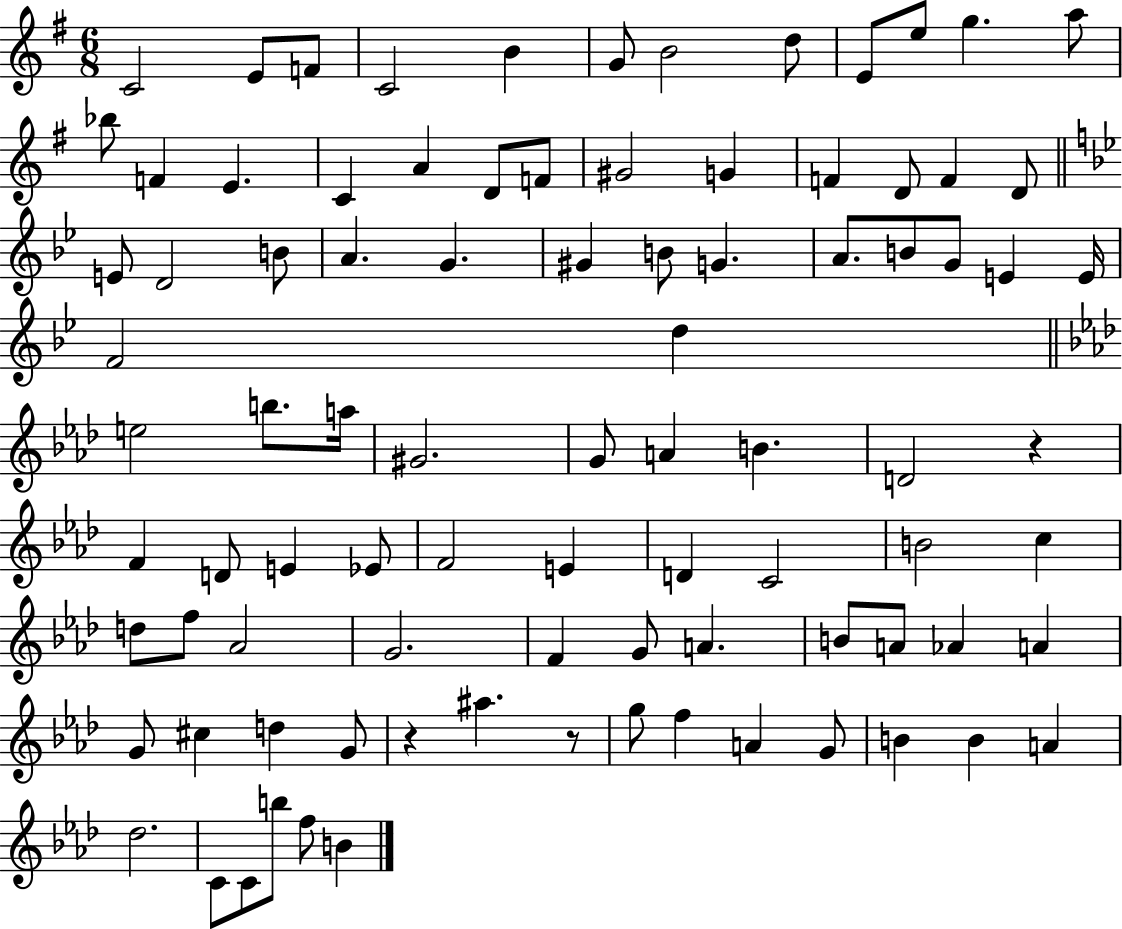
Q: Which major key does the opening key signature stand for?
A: G major